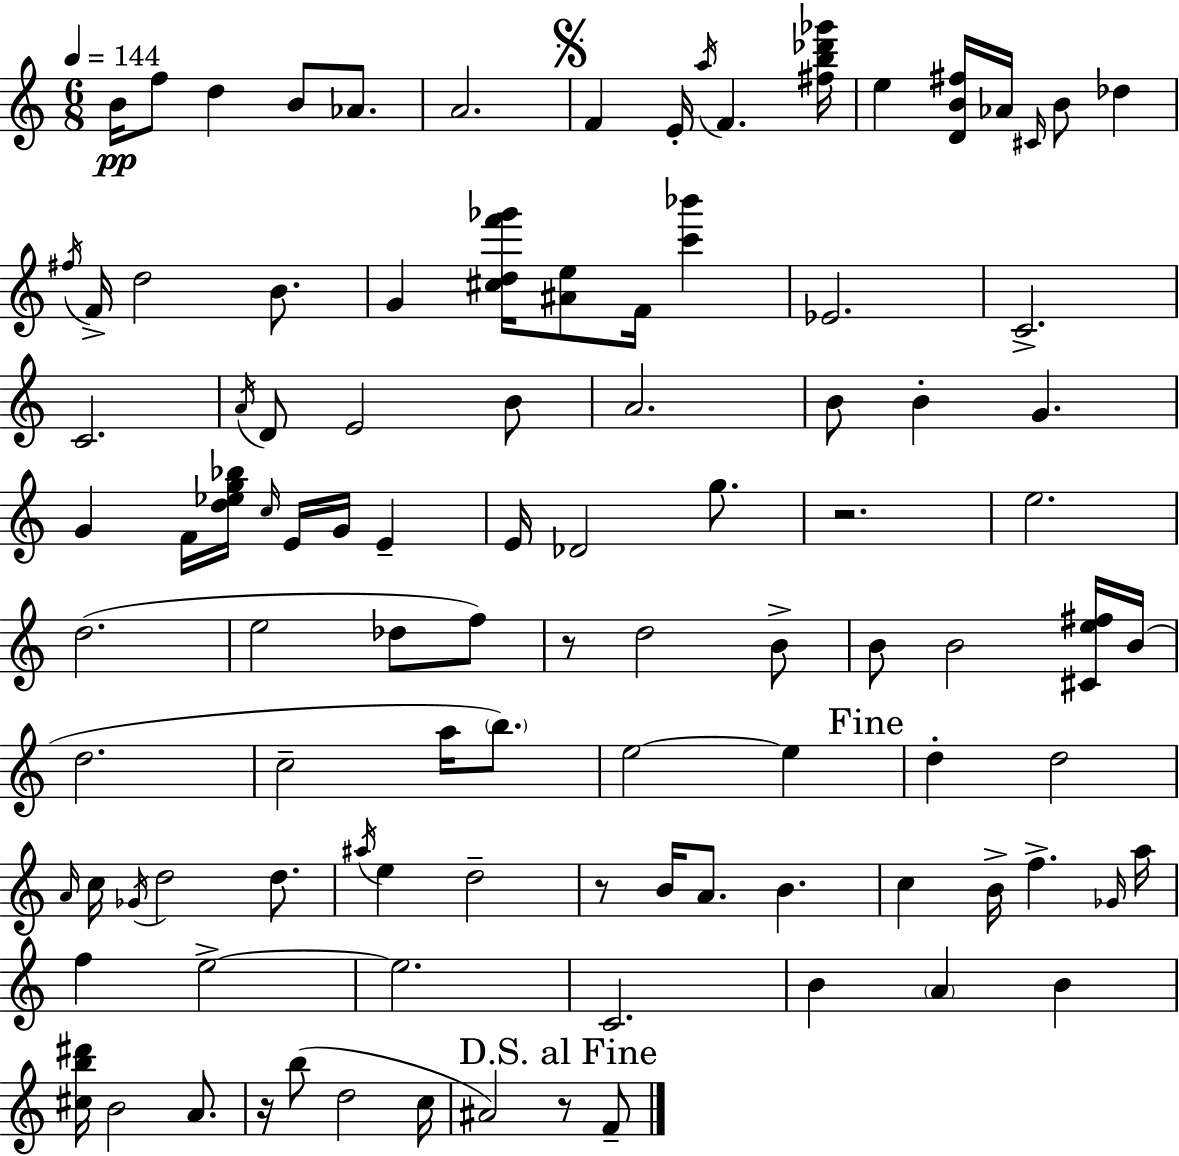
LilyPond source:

{
  \clef treble
  \numericTimeSignature
  \time 6/8
  \key a \minor
  \tempo 4 = 144
  b'16\pp f''8 d''4 b'8 aes'8. | a'2. | \mark \markup { \musicglyph "scripts.segno" } f'4 e'16-. \acciaccatura { a''16 } f'4. <fis'' b'' des''' ges'''>16 | e''4 <d' b' fis''>16 aes'16 \grace { cis'16 } b'8 des''4 | \break \acciaccatura { fis''16 } f'16-> d''2 b'8. | g'4 <cis'' d'' f''' ges'''>16 <ais' e''>8 f'16 <c''' bes'''>4 | ees'2. | c'2.-> | \break c'2. | \acciaccatura { a'16 } d'8 e'2 b'8 | a'2. | b'8 b'4-. g'4. | \break g'4 f'16 <d'' ees'' g'' bes''>16 \grace { c''16 } e'16 g'16 e'4-- | e'16 des'2 g''8. | r2. | e''2. | \break d''2.( | e''2 des''8 f''8) | r8 d''2 b'8-> | b'8 b'2 <cis' e'' fis''>16 b'16( | \break d''2. | c''2-- a''16 \parenthesize b''8.) | e''2~ e''4 | \once \override Score.RehearsalMark.break-visibility = #begin-of-line-invisible \once \override Score.RehearsalMark.self-alignment-X = #RIGHT \mark "Fine" d''4-. d''2 | \break \grace { a'16 } c''16 \acciaccatura { ges'16 } d''2 d''8. | \acciaccatura { ais''16 } e''4 d''2-- | r8 b'16 a'8. b'4. | c''4 b'16-> f''4.-> \grace { ges'16 } a''16 | \break f''4 e''2->~ | e''2. | c'2. | b'4 \parenthesize a'4 b'4 | \break <cis'' b'' dis'''>16 b'2 a'8. | r16 b''8( d''2 c''16 | ais'2) r8 f'8-- | \once \override Score.RehearsalMark.break-visibility = #begin-of-line-invisible \once \override Score.RehearsalMark.self-alignment-X = #RIGHT \mark "D.S. al Fine" \bar "|."
}